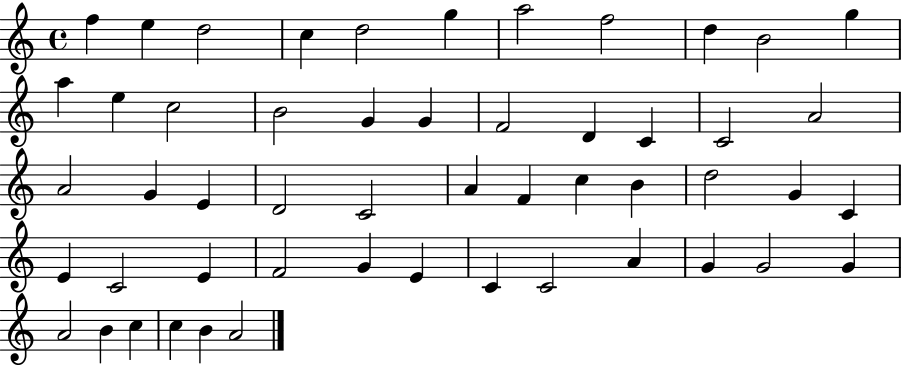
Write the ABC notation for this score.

X:1
T:
M:C
L:1/8
K:C
f2 e2 d4 | c2 d4 g2 | a4 f4 | d2 B4 g2 |
a2 e2 c4 | B4 G2 G2 | F4 D2 C2 | C4 A4 |
A4 G2 E2 | D4 C4 | A2 F2 c2 B2 | d4 G2 C2 |
E2 C4 E2 | F4 G2 E2 | C2 C4 A2 | G2 G4 G2 |
A4 B2 c2 | c2 B2 A4 |]